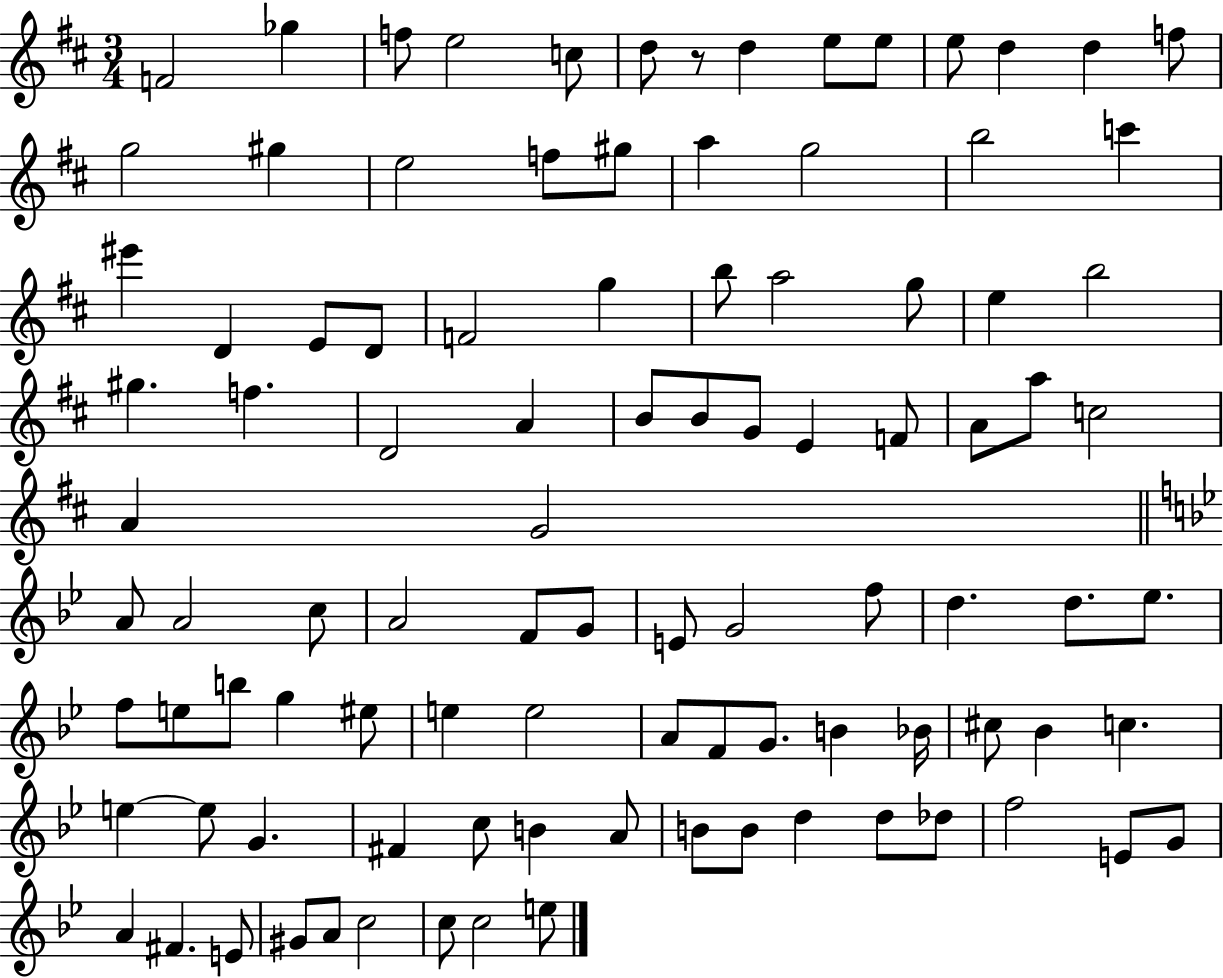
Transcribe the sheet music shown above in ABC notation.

X:1
T:
M:3/4
L:1/8
K:D
=F4 _g2 | =f e4 =c | d z d2 e e | e d2 d2 =f |
g4 ^g2 | e4 =f ^g | a2 g4 | b4 =c'2 |
^e'2 D2 =E D | =F4 g2 | b a4 g | e2 b4 |
^g3 =f3 | D4 A2 | B B G E2 =F | A a =c4 |
A2 G4 ||
K:Gm
A A4 c | A4 F G | =E G4 f | d3 d3/2 e3/2 |
f =e =b g2 ^e | =e2 =e4 | A F G3/2 =B2 _B/2 | ^c B2 =c3 |
=e2- =e G3 | ^F2 c =B2 A | =B =B d2 d _d | f4 =E G |
A2 ^F3 =E | ^G A c4 | c c4 =e |]